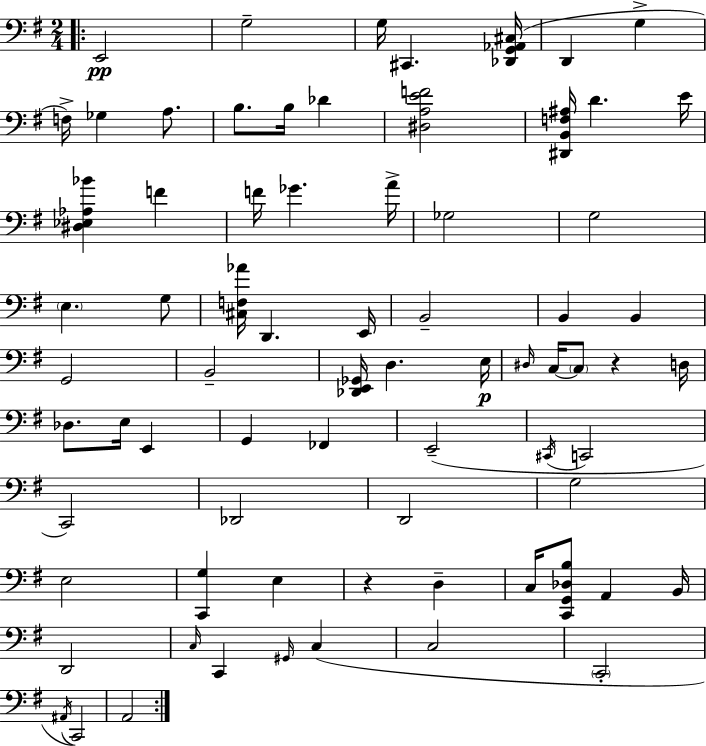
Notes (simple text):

E2/h G3/h G3/s C#2/q. [Db2,G2,Ab2,C#3]/s D2/q G3/q F3/s Gb3/q A3/e. B3/e. B3/s Db4/q [D#3,A3,E4,F4]/h [D#2,B2,F3,A#3]/s D4/q. E4/s [D#3,Eb3,Ab3,Bb4]/q F4/q F4/s Gb4/q. A4/s Gb3/h G3/h E3/q. G3/e [C#3,F3,Ab4]/s D2/q. E2/s B2/h B2/q B2/q G2/h B2/h [Db2,E2,Gb2]/s D3/q. E3/s {D#3/s} C3/s C3/e R/q D3/s Db3/e. E3/s E2/q G2/q Fb2/q E2/h {C#2/s} C2/h C2/h Db2/h D2/h G3/h E3/h [C2,G3]/q E3/q R/q D3/q C3/s [C2,G2,Db3,B3]/e A2/q B2/s D2/h {C3/s} C2/q {G#2/s} C3/q C3/h C2/h {A#2/s} C2/h A2/h